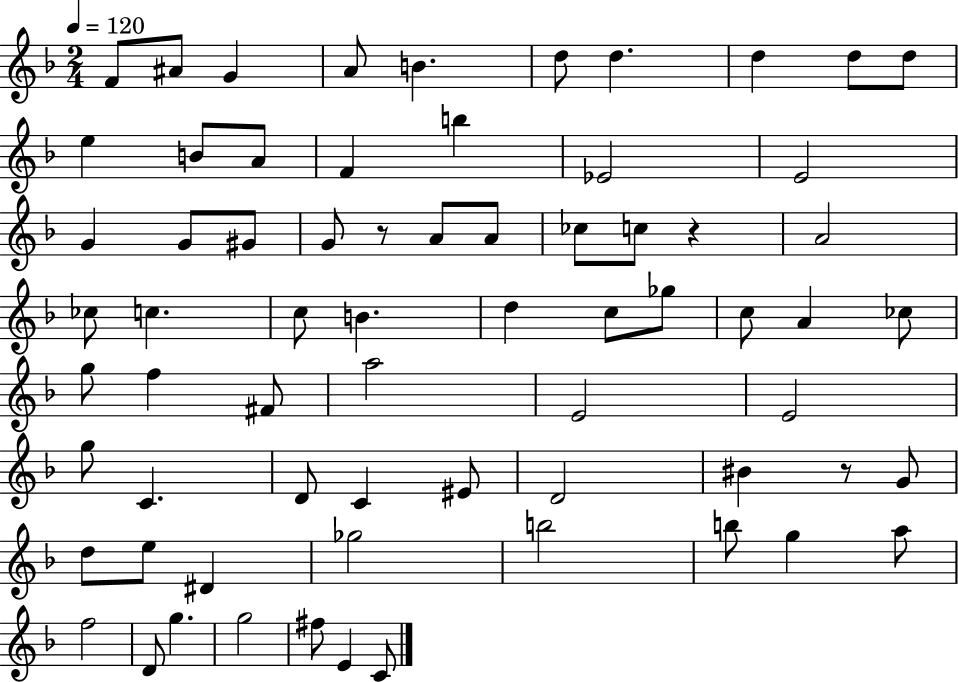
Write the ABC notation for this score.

X:1
T:
M:2/4
L:1/8
Q:1/4=120
K:F
F ^A G2 | A =B3 | d d3 | d2 d d |
e2 =B A | F2 =b2 | _E4 | E4 |
G2 G ^G | G z A A | _c =c z2 | A4 |
_c =c3 | c =B3 | d2 c _g | c A2 _c |
g f2 ^F | a4 | E4 | E4 |
g C3 | D C2 ^E | D4 | ^B2 z G |
d e ^D2 | _g4 | =b4 | =b g2 a |
f4 | D g3 | g4 | ^f E2 C |]